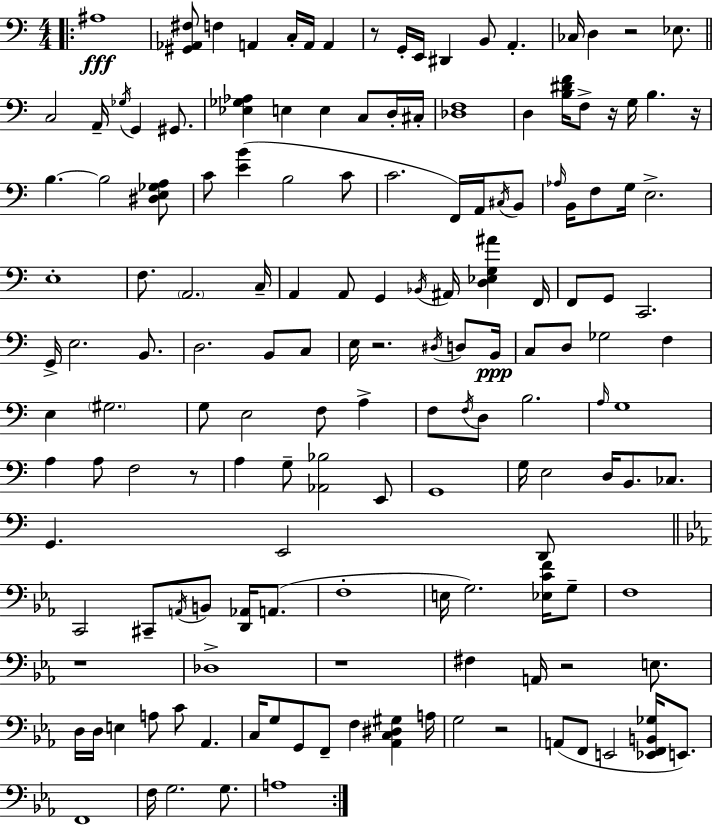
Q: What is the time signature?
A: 4/4